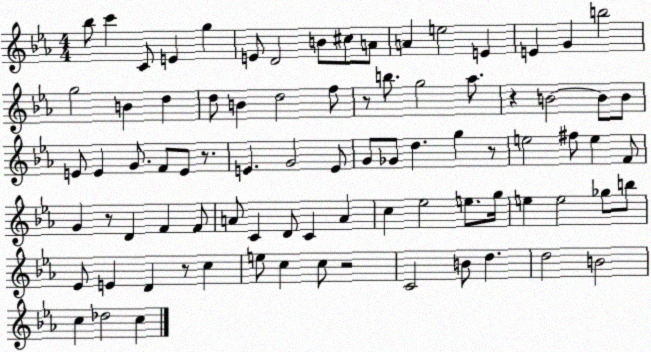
X:1
T:
M:4/4
L:1/8
K:Eb
b c'2 C =E2 g2 | =E D4 =B ^c =A | =A2 =e4 =E2 | =E2 G2 =b4 |
g4 =B2 d2 | d =B2 d4 f | z =b3/2 g4 a3/2 | z2 =B4- =B =B |
=E =E2 G3/2 F =E z3/2 | =E3 G4 =E | G _G d3 =g2 z | =e4 ^f =e2 =F |
G2 z D2 F2 F | =A C2 D C2 =A2 | c2 e4 =e3/2 g/2 | =e2 =e4 _g =b |
E =E2 D2 z c2 | =e c2 c z4 | C4 =B d3 | d4 =B4 |
c2 _d4 c2 |]